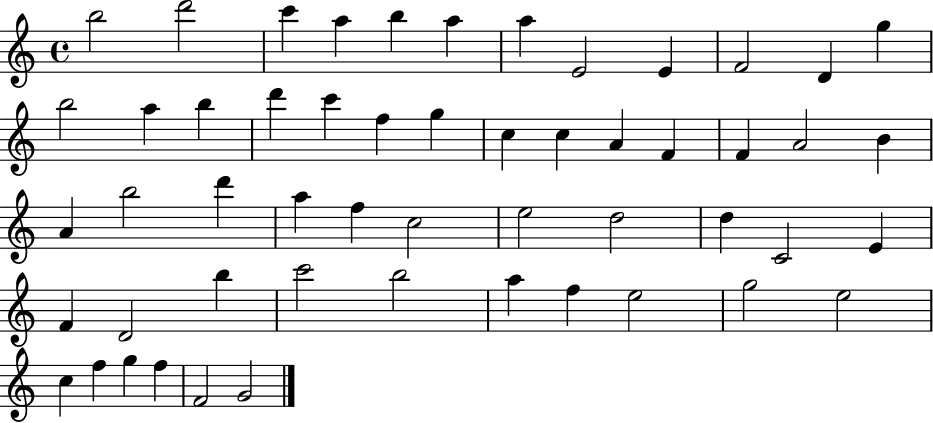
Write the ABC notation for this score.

X:1
T:
M:C
L:1/8
K:C
b4 d'4 | c'2 a2 b2 a2 | a2 E4 E2 | F4 D2 g2 |
b4 a2 b2 | d'2 c'2 f2 g2 | c2 c2 A2 F2 | F2 A4 B2 |
A2 b4 d'2 | a2 f2 c4 | e4 d4 | d2 C4 E2 |
F2 D4 b2 | c'4 b4 | a2 f2 e4 | g4 e4 |
c2 f2 g2 f2 | F4 G4 |]